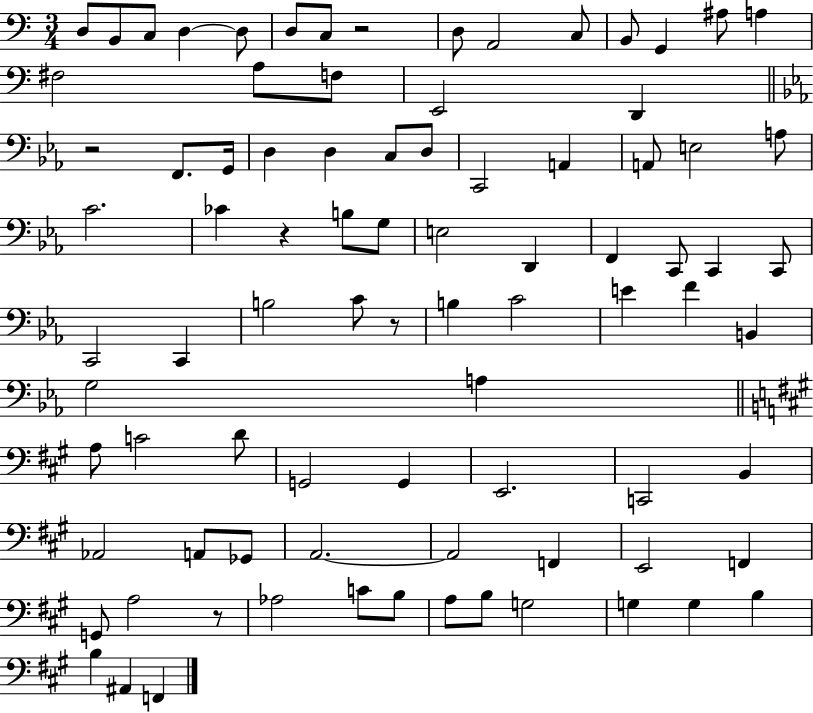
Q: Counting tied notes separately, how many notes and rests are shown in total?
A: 86